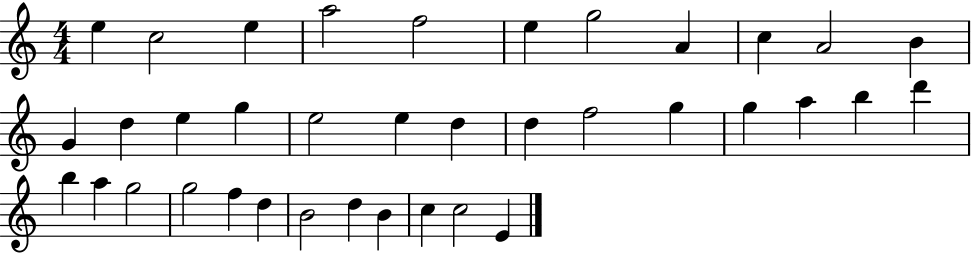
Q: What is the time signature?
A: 4/4